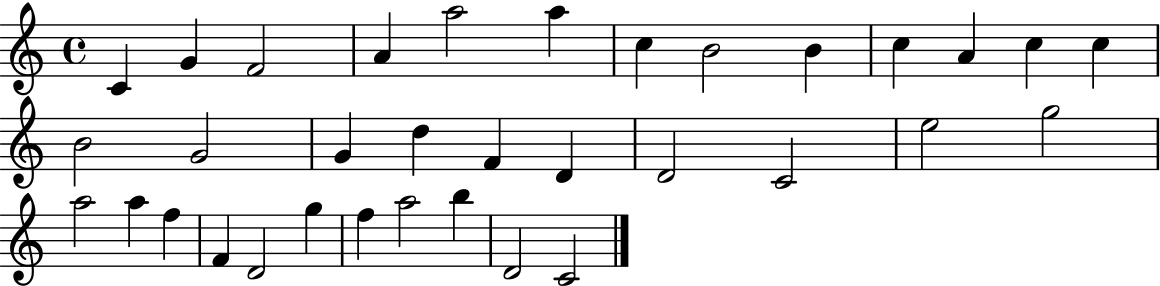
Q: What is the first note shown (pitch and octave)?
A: C4